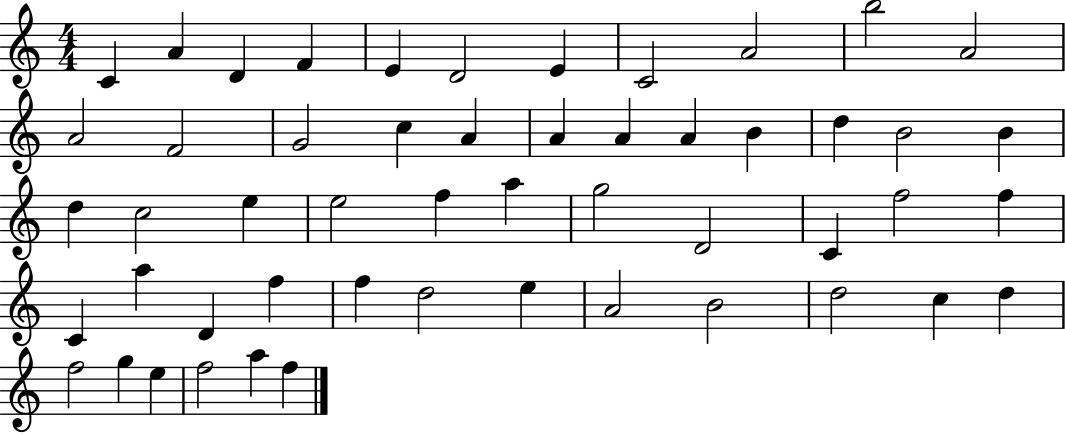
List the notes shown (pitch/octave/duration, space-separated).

C4/q A4/q D4/q F4/q E4/q D4/h E4/q C4/h A4/h B5/h A4/h A4/h F4/h G4/h C5/q A4/q A4/q A4/q A4/q B4/q D5/q B4/h B4/q D5/q C5/h E5/q E5/h F5/q A5/q G5/h D4/h C4/q F5/h F5/q C4/q A5/q D4/q F5/q F5/q D5/h E5/q A4/h B4/h D5/h C5/q D5/q F5/h G5/q E5/q F5/h A5/q F5/q